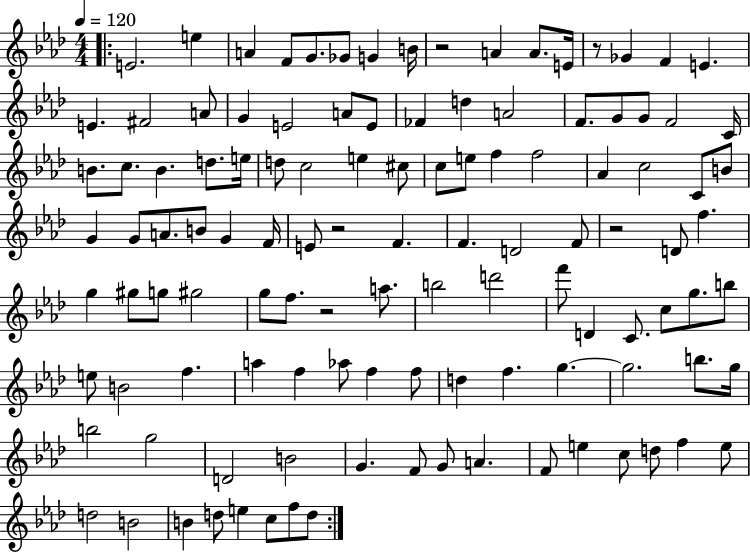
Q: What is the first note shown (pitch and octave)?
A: E4